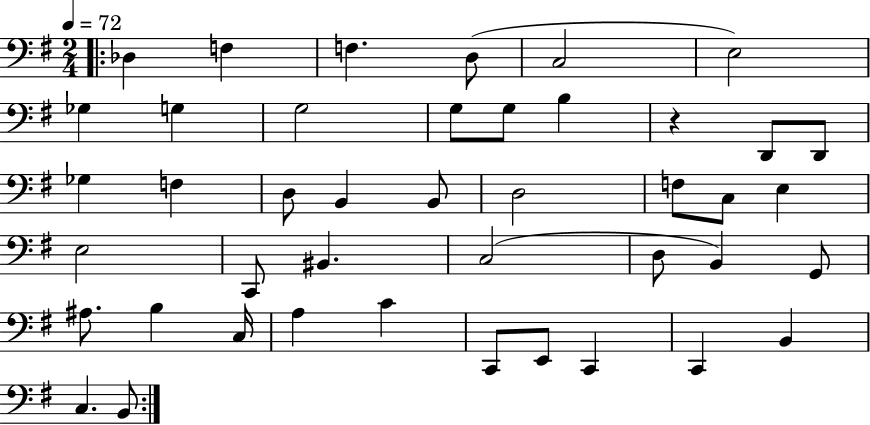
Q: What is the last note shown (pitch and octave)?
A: B2